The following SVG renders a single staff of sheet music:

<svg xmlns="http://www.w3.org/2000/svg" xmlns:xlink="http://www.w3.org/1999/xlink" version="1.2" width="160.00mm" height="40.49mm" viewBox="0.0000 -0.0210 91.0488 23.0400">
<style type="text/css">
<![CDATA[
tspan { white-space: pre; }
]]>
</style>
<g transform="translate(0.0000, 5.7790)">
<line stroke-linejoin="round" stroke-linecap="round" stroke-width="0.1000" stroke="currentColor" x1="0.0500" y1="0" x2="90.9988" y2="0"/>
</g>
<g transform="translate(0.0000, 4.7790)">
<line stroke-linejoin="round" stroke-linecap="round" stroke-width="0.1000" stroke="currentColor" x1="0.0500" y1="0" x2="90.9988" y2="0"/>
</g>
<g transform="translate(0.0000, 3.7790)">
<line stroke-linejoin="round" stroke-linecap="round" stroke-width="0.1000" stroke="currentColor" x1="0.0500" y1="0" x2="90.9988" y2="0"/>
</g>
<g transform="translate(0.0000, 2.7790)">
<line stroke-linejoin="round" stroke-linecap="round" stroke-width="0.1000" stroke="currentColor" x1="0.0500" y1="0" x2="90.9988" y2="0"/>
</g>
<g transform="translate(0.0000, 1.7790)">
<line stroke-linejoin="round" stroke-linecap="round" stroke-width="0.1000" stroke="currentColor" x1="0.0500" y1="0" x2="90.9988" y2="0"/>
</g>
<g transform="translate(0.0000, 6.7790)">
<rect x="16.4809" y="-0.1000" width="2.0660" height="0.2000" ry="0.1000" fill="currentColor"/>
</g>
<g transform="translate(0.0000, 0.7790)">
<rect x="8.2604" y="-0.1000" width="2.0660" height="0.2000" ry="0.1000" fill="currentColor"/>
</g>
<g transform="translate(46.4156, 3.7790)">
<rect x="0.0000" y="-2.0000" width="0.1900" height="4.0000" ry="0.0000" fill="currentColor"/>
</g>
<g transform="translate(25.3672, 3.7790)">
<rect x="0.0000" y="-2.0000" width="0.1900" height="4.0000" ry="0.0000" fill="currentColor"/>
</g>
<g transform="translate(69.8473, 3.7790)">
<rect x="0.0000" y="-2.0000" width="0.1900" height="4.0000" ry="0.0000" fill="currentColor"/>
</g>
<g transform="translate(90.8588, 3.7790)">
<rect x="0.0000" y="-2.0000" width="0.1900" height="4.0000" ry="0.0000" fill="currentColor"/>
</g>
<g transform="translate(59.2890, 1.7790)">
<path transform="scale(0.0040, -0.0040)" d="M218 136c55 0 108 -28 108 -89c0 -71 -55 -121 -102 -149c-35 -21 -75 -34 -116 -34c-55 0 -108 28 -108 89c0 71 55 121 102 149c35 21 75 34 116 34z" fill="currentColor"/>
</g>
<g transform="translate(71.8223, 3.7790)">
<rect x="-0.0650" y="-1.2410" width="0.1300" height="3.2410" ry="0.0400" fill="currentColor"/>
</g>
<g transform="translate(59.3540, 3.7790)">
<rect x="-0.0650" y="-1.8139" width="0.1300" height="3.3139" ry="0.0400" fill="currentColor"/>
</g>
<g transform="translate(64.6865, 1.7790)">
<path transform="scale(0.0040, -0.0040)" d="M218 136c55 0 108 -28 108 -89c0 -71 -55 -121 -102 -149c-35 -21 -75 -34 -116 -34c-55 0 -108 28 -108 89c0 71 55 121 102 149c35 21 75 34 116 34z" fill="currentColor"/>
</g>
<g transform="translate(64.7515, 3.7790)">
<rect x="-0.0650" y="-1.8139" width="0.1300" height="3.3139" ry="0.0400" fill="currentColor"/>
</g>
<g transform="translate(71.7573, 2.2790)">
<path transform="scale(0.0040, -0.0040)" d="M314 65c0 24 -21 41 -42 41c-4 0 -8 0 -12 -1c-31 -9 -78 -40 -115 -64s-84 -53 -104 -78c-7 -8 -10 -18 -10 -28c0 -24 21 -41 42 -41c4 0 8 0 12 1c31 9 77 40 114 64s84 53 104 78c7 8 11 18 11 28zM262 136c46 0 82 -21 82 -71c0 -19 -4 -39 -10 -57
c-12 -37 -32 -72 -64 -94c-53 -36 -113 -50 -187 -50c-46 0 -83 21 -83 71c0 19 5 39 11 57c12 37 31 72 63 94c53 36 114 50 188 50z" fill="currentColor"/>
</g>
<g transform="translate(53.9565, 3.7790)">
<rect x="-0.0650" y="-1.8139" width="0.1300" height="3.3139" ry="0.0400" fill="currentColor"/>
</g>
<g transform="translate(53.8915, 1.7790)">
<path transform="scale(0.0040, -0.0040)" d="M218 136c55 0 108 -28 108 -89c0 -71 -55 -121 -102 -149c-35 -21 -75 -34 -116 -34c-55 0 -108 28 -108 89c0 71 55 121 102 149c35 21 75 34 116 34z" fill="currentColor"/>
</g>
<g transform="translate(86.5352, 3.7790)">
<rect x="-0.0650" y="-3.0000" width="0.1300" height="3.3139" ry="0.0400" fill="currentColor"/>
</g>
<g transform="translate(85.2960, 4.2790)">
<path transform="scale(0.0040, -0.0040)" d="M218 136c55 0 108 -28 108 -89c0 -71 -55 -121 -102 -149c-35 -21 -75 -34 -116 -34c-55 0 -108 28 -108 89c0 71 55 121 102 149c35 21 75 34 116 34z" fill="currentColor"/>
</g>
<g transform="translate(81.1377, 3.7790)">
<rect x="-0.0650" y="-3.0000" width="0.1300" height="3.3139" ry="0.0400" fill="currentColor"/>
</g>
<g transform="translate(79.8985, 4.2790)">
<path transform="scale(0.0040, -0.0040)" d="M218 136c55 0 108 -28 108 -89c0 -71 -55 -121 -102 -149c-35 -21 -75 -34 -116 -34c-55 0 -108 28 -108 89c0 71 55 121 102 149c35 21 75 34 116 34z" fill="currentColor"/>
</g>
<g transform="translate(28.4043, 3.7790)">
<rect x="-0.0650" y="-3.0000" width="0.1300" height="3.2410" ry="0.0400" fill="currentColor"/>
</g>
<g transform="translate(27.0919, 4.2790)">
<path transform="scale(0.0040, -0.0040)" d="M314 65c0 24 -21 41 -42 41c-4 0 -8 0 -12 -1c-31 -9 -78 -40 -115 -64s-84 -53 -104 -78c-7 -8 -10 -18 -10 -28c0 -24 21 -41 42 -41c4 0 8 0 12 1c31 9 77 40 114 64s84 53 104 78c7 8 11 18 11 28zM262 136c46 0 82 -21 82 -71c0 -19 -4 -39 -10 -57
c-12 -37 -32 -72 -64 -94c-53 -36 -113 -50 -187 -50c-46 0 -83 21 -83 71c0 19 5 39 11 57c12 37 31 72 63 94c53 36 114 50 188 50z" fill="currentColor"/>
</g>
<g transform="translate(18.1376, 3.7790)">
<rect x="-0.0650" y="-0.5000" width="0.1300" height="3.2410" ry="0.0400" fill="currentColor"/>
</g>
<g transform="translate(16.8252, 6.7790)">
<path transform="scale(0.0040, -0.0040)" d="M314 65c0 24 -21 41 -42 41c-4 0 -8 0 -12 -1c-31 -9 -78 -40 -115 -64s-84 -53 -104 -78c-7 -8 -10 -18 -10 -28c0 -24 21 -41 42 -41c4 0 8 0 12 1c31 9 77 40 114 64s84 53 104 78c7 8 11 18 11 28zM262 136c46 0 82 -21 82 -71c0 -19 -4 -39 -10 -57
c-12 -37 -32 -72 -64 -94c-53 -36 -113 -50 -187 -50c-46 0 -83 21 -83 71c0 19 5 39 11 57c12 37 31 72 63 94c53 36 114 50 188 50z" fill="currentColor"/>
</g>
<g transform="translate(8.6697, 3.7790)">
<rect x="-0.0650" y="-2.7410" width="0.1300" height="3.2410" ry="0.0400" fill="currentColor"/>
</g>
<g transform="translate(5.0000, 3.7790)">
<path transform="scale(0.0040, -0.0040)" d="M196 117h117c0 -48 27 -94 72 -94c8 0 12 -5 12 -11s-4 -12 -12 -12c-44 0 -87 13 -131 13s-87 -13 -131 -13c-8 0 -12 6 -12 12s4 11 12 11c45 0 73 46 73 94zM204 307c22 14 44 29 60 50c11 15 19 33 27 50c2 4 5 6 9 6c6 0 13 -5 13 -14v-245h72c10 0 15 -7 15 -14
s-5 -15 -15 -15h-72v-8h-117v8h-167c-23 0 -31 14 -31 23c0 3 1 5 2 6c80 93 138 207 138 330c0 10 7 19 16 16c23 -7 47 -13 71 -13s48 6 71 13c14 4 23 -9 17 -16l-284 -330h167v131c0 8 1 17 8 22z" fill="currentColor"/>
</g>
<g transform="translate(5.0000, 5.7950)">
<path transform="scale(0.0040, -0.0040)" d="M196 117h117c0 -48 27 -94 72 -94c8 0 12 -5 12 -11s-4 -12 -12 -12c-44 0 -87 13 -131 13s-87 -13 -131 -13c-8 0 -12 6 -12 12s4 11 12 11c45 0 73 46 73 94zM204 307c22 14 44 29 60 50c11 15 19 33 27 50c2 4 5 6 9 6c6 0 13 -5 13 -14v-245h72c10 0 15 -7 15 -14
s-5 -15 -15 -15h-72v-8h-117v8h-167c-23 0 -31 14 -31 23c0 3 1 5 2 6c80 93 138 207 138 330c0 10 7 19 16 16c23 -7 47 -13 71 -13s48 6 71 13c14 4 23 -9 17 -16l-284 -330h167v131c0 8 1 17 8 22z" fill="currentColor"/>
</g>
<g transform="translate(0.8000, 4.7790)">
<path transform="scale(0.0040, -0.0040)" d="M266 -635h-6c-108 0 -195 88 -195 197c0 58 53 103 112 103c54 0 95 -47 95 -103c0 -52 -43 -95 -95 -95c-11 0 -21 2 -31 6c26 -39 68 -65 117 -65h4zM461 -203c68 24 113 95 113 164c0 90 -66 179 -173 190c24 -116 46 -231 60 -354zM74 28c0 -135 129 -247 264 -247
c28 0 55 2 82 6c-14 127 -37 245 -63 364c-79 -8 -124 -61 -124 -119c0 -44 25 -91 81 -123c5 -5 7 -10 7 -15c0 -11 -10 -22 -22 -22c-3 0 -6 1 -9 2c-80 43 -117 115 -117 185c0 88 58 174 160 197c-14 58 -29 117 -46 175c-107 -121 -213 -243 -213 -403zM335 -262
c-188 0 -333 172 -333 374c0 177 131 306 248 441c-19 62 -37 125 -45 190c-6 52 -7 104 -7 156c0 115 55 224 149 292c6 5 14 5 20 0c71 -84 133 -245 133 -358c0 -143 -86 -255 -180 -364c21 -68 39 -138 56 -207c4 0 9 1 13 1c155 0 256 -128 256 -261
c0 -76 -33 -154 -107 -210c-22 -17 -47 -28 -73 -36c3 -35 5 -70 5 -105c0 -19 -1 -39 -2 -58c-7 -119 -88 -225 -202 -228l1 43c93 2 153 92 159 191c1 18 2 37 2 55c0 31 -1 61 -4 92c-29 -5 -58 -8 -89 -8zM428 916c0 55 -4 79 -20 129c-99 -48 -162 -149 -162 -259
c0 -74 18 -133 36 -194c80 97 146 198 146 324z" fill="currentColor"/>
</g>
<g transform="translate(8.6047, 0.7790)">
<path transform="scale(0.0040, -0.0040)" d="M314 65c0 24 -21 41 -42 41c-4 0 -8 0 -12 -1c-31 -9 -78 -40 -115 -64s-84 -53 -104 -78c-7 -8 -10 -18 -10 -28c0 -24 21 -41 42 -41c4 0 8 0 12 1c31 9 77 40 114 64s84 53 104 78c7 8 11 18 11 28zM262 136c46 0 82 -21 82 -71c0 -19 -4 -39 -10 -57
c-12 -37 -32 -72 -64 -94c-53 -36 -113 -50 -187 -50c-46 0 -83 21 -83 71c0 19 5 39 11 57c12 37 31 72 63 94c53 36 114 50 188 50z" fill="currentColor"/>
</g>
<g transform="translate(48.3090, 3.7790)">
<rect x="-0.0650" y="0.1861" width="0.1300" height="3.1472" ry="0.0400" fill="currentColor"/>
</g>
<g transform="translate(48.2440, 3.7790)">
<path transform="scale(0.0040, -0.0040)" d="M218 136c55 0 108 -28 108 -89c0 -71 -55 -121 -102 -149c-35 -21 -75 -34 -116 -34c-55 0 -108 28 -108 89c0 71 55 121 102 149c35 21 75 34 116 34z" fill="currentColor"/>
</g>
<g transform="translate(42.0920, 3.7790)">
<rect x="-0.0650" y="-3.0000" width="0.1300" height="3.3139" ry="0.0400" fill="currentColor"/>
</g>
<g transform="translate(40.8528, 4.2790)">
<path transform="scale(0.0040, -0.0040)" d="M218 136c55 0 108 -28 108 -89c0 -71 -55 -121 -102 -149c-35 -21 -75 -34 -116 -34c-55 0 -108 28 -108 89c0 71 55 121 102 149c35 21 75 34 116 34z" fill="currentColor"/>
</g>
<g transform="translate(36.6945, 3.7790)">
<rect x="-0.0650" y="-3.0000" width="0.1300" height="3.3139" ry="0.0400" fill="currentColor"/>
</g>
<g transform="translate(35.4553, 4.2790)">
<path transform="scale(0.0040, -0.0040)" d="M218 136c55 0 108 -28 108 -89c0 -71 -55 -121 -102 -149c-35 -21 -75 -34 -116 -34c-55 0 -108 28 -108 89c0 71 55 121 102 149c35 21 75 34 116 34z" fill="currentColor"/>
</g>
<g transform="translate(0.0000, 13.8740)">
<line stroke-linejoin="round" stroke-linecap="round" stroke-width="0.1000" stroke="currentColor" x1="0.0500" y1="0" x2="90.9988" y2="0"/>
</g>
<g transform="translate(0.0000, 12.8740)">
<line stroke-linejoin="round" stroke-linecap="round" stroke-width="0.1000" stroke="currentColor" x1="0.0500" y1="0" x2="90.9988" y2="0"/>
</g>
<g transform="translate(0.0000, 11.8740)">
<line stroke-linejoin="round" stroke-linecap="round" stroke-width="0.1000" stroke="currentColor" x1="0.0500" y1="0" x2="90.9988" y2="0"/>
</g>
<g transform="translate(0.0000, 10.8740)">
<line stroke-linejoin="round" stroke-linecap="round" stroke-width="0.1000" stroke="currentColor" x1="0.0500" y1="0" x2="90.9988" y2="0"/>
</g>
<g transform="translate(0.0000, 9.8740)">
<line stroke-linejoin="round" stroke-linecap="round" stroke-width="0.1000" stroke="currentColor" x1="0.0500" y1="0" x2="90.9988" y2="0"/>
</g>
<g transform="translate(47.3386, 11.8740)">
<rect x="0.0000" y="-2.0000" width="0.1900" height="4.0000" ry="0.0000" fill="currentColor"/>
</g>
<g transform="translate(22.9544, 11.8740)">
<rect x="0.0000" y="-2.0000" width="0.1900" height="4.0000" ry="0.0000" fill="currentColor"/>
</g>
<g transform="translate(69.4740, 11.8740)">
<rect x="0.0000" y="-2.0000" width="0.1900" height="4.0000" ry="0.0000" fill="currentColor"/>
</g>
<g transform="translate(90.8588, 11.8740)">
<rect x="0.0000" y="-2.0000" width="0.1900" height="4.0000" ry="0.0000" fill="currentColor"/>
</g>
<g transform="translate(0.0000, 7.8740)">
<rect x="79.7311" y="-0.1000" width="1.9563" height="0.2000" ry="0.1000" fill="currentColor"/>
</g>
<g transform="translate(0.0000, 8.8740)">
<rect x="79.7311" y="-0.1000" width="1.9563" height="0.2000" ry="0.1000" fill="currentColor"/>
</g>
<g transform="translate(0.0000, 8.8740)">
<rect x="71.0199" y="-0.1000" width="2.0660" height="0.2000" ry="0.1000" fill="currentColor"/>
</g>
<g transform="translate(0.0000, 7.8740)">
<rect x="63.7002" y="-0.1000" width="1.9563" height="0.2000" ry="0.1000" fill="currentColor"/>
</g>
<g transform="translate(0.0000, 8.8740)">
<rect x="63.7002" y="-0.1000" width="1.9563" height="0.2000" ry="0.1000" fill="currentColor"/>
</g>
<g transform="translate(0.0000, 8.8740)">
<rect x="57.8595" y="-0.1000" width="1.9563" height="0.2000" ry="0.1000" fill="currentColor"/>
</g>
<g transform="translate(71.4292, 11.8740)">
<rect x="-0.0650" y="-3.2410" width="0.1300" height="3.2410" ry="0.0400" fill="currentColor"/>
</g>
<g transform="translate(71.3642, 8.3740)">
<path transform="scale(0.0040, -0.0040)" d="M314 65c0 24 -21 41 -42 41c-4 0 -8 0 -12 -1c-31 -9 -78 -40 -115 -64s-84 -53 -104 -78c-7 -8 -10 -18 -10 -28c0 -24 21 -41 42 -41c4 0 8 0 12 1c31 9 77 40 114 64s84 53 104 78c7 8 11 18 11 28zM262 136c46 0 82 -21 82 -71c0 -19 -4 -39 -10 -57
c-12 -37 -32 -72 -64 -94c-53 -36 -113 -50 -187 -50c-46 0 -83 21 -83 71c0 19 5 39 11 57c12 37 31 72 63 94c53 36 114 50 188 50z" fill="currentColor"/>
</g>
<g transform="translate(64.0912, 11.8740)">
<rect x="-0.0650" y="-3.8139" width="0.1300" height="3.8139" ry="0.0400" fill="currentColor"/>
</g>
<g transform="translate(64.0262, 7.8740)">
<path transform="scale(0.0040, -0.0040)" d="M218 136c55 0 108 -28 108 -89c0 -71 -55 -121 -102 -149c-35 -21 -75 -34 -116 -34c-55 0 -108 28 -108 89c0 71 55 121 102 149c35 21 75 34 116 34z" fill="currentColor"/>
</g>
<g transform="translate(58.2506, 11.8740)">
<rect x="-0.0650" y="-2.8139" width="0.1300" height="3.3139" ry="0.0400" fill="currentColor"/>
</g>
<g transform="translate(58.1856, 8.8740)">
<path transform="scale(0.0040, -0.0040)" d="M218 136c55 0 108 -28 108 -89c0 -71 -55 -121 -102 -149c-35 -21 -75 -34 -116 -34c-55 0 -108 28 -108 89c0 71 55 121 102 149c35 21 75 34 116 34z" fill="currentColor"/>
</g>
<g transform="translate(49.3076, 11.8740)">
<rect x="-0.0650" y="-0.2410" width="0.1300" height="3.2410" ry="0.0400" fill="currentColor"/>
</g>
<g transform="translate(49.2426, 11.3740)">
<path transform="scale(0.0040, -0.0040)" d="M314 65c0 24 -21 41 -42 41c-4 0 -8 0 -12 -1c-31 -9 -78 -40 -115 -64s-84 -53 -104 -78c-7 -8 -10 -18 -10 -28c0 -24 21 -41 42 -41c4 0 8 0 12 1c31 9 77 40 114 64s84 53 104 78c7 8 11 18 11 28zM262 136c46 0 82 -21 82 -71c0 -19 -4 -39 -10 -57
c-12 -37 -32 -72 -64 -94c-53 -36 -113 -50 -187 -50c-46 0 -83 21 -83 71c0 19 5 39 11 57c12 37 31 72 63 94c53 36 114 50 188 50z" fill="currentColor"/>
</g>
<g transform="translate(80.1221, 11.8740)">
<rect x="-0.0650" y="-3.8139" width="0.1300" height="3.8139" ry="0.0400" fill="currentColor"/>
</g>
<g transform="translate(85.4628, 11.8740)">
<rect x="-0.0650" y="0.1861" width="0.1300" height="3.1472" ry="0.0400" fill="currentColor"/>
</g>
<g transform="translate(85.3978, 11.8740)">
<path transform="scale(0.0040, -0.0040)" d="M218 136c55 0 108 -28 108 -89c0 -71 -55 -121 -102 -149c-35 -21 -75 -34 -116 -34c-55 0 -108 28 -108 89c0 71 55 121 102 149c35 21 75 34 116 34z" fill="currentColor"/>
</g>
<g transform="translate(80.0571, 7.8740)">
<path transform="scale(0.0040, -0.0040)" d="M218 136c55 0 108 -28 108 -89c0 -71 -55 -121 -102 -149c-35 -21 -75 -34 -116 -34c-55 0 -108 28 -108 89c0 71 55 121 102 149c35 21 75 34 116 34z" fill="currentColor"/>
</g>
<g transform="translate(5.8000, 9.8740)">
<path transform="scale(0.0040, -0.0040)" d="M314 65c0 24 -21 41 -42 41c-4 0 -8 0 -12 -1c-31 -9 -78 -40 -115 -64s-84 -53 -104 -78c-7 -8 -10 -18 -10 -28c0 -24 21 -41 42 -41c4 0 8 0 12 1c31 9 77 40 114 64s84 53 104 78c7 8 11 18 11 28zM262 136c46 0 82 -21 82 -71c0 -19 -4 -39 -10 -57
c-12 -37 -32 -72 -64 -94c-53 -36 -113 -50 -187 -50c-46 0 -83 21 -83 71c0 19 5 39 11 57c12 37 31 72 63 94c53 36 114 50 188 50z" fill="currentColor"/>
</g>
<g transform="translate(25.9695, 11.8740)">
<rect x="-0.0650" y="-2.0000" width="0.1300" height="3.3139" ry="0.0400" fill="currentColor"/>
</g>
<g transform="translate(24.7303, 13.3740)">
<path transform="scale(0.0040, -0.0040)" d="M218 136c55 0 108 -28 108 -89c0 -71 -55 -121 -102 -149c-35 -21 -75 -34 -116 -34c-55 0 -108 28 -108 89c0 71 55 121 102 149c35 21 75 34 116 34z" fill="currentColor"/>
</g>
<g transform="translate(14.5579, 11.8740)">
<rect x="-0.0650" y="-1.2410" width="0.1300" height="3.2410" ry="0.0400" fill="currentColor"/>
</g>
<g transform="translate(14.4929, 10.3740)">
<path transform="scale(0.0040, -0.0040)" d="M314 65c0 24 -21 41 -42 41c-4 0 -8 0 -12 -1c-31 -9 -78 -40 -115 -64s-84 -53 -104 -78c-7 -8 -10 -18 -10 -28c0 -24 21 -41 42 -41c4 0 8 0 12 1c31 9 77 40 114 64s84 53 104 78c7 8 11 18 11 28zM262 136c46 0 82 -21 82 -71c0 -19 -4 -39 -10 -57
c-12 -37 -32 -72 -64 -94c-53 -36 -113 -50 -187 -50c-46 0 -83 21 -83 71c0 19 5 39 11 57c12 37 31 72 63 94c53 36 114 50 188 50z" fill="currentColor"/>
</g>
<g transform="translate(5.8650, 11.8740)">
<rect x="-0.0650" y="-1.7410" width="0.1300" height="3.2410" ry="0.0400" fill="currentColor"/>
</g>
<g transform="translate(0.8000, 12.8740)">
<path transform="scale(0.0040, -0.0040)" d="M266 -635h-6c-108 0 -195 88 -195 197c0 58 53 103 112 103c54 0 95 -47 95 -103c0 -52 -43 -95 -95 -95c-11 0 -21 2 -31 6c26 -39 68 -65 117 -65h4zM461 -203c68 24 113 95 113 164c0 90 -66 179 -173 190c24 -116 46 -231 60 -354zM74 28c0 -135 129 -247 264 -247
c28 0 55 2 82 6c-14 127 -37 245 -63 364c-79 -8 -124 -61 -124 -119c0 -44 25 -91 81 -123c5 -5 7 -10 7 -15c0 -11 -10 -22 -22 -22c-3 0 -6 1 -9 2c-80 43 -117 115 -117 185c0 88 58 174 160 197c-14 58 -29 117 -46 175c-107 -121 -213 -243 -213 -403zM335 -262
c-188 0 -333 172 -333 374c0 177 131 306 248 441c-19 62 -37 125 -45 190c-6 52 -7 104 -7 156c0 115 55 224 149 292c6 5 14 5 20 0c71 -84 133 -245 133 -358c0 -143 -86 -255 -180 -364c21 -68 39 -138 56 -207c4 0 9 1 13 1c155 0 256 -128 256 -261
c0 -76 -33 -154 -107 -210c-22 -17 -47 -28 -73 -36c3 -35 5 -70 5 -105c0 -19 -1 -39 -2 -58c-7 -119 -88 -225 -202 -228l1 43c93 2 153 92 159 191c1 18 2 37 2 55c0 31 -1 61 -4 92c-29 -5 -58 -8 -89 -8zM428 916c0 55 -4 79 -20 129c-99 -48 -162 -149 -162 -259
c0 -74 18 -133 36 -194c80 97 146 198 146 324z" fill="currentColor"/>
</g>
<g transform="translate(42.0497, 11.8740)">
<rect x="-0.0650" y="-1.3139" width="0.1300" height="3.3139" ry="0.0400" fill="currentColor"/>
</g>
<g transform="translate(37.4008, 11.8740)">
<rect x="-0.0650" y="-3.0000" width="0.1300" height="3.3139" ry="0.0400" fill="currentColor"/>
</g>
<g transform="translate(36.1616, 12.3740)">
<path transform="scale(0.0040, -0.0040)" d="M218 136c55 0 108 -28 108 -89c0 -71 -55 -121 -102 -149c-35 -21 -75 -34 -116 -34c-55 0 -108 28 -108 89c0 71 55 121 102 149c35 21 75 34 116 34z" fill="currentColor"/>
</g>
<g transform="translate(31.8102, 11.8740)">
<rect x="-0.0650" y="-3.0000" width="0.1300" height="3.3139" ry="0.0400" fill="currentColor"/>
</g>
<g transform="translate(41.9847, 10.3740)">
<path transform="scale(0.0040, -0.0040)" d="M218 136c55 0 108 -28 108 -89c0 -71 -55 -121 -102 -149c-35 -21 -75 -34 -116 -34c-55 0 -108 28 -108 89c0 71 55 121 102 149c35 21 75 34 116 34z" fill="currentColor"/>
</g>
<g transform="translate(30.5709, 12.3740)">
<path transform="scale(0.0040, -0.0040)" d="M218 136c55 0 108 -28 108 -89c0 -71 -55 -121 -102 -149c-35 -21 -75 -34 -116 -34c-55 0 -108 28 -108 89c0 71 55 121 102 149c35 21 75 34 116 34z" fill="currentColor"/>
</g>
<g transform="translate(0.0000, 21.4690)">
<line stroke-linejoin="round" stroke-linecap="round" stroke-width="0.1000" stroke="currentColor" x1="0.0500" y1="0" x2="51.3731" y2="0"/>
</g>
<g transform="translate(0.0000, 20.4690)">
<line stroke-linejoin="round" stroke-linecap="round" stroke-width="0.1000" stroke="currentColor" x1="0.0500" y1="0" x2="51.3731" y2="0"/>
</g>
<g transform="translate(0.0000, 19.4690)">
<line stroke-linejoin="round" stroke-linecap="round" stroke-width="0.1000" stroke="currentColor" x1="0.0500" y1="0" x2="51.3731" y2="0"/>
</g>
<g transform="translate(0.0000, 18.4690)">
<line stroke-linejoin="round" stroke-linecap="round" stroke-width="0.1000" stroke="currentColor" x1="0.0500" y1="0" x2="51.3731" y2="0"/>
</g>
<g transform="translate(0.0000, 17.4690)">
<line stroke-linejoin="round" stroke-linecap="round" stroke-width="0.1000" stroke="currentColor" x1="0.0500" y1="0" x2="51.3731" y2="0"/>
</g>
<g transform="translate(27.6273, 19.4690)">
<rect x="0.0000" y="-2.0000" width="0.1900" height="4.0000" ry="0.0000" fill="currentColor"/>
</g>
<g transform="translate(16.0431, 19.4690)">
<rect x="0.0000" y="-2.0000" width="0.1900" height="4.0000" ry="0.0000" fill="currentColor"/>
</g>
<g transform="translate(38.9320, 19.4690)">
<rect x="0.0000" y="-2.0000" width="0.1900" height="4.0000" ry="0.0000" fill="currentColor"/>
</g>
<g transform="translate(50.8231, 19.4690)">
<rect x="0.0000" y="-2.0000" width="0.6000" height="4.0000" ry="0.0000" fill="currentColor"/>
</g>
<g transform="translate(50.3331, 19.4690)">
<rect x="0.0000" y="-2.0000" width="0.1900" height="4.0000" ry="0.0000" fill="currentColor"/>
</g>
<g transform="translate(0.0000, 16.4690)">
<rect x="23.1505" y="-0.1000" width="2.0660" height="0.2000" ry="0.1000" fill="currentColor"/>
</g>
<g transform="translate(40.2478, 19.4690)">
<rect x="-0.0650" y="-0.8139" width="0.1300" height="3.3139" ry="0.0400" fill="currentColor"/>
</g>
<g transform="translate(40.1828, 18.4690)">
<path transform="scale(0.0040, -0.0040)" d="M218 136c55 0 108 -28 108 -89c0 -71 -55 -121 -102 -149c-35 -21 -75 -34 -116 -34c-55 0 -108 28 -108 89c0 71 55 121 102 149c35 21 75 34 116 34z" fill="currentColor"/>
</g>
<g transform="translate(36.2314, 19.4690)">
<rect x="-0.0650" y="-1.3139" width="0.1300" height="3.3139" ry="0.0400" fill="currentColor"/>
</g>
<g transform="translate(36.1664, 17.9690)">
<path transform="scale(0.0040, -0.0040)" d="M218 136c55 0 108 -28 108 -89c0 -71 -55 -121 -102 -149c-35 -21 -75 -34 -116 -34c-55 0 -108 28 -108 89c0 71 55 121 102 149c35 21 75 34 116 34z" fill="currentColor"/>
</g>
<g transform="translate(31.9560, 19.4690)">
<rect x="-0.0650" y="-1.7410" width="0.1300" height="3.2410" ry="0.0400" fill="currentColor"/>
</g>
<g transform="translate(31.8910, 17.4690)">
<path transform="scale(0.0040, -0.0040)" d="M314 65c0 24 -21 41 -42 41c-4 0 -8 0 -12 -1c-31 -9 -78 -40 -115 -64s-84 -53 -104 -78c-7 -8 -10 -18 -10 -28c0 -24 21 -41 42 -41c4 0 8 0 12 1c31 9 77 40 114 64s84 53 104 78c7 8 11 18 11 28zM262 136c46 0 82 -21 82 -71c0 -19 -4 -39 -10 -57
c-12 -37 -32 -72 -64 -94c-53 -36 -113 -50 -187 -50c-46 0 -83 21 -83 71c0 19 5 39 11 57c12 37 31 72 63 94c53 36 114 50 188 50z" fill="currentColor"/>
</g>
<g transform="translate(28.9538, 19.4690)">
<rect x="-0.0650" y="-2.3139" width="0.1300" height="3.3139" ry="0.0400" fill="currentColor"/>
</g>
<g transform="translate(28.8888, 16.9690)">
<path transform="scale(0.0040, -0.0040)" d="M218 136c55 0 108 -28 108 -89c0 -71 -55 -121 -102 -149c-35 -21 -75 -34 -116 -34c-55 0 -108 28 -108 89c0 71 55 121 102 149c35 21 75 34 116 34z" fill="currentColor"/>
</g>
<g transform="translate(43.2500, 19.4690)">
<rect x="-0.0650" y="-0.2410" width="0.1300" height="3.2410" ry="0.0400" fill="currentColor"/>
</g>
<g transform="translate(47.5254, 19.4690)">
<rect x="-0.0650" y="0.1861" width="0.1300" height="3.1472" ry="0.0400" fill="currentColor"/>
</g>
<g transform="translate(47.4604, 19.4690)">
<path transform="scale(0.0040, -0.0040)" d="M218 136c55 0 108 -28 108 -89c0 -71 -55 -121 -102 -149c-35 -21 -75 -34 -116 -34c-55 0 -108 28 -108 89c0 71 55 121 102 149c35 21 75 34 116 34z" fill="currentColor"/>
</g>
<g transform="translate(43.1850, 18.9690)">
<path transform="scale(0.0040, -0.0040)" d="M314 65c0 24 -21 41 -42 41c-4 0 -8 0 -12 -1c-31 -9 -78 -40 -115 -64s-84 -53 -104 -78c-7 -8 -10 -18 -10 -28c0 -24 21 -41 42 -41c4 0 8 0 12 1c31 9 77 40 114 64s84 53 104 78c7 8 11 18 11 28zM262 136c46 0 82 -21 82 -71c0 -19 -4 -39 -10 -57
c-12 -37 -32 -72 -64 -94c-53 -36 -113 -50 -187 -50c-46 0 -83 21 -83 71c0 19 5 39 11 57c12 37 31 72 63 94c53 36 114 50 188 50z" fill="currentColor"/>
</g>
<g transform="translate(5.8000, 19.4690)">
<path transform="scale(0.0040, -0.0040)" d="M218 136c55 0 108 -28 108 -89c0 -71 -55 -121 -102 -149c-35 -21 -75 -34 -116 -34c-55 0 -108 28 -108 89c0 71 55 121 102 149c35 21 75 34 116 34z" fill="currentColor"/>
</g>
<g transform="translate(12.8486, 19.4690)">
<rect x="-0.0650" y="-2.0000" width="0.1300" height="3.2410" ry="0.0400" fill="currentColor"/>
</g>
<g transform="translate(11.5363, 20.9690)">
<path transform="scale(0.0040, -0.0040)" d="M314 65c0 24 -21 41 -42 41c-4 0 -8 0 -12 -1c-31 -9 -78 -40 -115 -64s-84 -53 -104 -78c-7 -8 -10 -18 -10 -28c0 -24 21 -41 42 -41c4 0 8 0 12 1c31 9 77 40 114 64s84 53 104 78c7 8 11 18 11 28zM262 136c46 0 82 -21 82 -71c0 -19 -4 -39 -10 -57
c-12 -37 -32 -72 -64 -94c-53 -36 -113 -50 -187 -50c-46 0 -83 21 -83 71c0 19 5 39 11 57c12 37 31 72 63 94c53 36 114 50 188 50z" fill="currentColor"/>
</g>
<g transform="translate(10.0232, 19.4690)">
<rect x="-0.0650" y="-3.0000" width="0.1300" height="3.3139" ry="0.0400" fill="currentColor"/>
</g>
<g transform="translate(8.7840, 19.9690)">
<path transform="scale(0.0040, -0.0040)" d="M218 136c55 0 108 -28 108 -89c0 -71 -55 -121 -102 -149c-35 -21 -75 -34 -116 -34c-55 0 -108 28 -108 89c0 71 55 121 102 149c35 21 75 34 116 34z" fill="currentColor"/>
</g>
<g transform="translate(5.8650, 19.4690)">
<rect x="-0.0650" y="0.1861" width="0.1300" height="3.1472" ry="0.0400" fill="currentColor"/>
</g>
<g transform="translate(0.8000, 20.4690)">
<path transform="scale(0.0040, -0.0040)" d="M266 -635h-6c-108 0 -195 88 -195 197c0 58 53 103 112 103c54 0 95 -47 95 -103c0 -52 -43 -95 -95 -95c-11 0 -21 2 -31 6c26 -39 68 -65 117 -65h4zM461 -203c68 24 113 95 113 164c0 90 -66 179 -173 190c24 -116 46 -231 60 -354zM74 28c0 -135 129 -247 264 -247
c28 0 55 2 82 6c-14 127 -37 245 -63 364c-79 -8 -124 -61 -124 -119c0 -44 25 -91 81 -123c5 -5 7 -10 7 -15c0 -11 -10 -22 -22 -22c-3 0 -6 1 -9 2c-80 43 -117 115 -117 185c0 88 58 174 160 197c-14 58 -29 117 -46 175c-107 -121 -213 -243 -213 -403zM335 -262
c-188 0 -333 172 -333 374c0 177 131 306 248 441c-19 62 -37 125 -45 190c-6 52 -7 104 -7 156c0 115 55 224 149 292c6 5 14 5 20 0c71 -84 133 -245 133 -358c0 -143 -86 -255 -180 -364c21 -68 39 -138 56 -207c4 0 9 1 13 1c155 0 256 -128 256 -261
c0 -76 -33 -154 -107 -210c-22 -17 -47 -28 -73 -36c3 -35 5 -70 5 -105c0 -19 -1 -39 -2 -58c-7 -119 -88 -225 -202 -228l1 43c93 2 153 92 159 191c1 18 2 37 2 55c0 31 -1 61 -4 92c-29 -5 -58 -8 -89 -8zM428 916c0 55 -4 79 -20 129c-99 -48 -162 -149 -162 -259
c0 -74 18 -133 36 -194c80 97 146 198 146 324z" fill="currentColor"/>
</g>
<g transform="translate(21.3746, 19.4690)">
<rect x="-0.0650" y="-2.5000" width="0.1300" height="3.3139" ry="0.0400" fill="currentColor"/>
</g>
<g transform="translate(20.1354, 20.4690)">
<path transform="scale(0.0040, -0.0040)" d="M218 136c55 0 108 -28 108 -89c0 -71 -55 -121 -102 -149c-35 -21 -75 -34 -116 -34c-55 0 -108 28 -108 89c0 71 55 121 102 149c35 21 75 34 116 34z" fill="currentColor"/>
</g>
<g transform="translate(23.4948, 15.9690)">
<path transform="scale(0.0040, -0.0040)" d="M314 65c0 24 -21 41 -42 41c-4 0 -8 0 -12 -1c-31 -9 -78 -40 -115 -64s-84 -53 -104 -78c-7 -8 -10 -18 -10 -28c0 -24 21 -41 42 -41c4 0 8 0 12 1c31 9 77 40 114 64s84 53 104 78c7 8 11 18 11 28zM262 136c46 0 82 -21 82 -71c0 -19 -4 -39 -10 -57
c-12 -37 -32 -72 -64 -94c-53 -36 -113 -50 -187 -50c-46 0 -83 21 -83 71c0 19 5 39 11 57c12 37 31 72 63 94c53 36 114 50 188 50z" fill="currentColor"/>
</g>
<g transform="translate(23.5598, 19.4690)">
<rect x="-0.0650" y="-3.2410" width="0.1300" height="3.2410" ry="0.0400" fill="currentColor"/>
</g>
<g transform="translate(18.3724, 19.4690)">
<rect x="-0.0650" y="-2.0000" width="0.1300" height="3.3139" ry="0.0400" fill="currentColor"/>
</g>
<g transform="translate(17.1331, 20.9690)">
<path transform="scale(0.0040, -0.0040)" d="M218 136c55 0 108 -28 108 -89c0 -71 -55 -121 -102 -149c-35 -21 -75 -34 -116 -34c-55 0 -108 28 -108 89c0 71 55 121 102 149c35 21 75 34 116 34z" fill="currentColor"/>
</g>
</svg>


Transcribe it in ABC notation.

X:1
T:
M:4/4
L:1/8
K:C
a4 C4 | A4 A2 A2 | B2 f2 f2 f2 | e4 A2 A2 |
f4 e4 | F2 A2 A2 e2 | c4 a2 c'2 | b4 c'2 B2 |
B2 A2 F4 | F2 G2 b4 | g2 f4 e2 | d2 c4 B2 |]